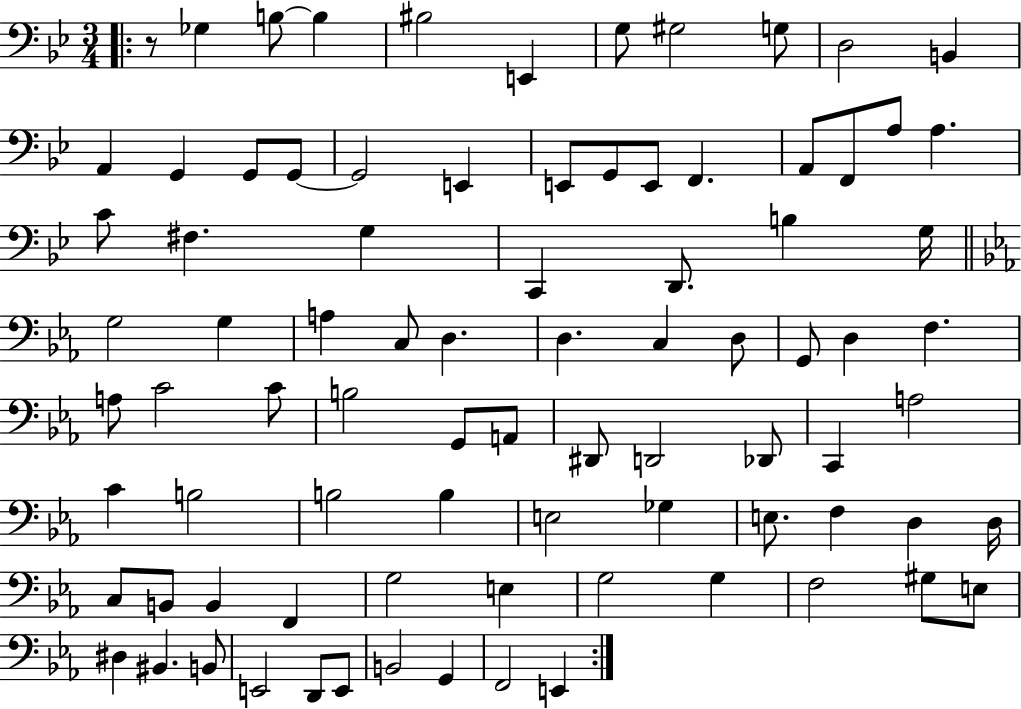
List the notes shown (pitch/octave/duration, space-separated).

R/e Gb3/q B3/e B3/q B#3/h E2/q G3/e G#3/h G3/e D3/h B2/q A2/q G2/q G2/e G2/e G2/h E2/q E2/e G2/e E2/e F2/q. A2/e F2/e A3/e A3/q. C4/e F#3/q. G3/q C2/q D2/e. B3/q G3/s G3/h G3/q A3/q C3/e D3/q. D3/q. C3/q D3/e G2/e D3/q F3/q. A3/e C4/h C4/e B3/h G2/e A2/e D#2/e D2/h Db2/e C2/q A3/h C4/q B3/h B3/h B3/q E3/h Gb3/q E3/e. F3/q D3/q D3/s C3/e B2/e B2/q F2/q G3/h E3/q G3/h G3/q F3/h G#3/e E3/e D#3/q B#2/q. B2/e E2/h D2/e E2/e B2/h G2/q F2/h E2/q